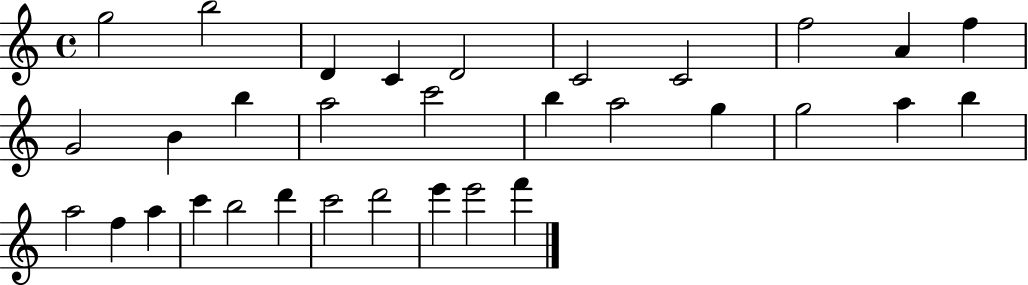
{
  \clef treble
  \time 4/4
  \defaultTimeSignature
  \key c \major
  g''2 b''2 | d'4 c'4 d'2 | c'2 c'2 | f''2 a'4 f''4 | \break g'2 b'4 b''4 | a''2 c'''2 | b''4 a''2 g''4 | g''2 a''4 b''4 | \break a''2 f''4 a''4 | c'''4 b''2 d'''4 | c'''2 d'''2 | e'''4 e'''2 f'''4 | \break \bar "|."
}